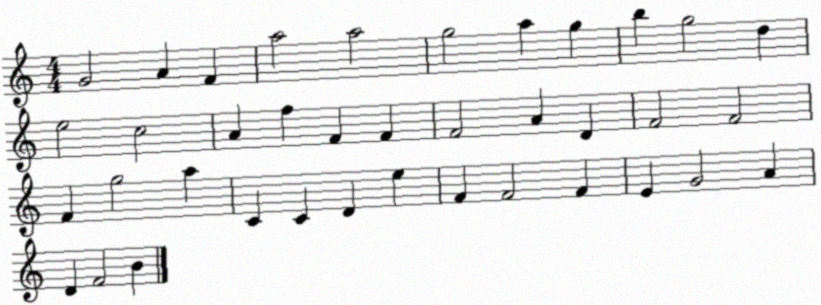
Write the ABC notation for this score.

X:1
T:
M:4/4
L:1/8
K:C
G4 A2 F2 | a4 a4 | g4 a2 g2 | b2 g4 d2 |
e4 c4 | A2 f2 F2 F2 | F4 A2 D2 | F4 F4 |
F2 g4 a2 | C2 C2 D2 e2 | F2 F4 F2 | E2 G4 A2 |
D2 F4 B2 |]